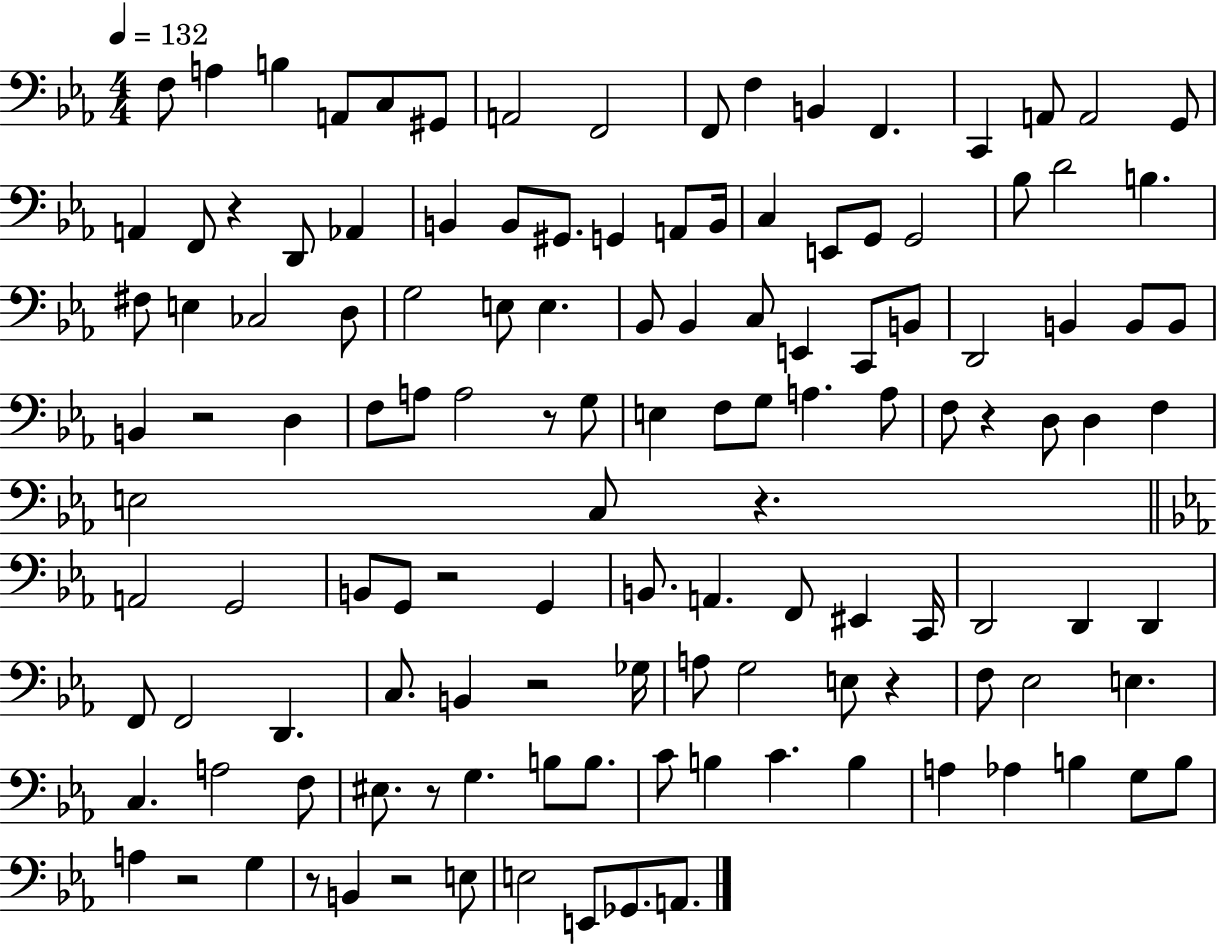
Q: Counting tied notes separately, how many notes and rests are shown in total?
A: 128